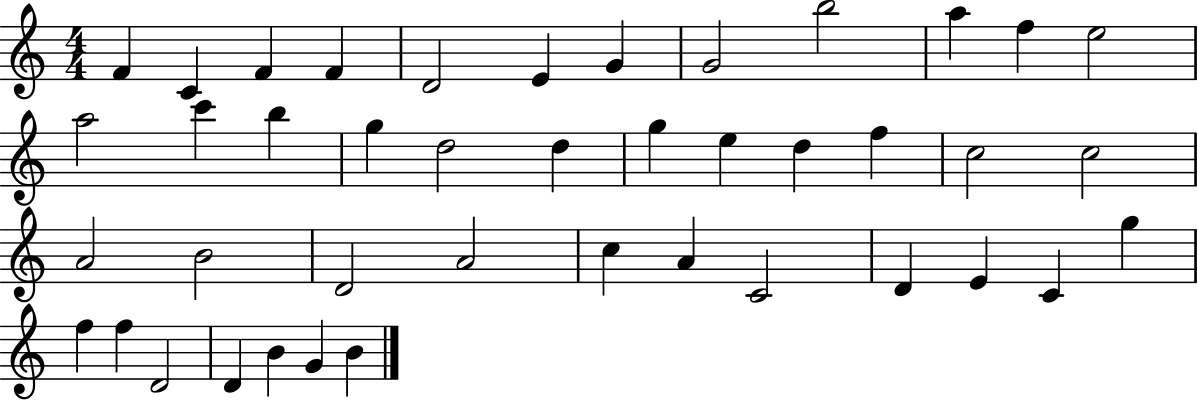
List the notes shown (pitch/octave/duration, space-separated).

F4/q C4/q F4/q F4/q D4/h E4/q G4/q G4/h B5/h A5/q F5/q E5/h A5/h C6/q B5/q G5/q D5/h D5/q G5/q E5/q D5/q F5/q C5/h C5/h A4/h B4/h D4/h A4/h C5/q A4/q C4/h D4/q E4/q C4/q G5/q F5/q F5/q D4/h D4/q B4/q G4/q B4/q